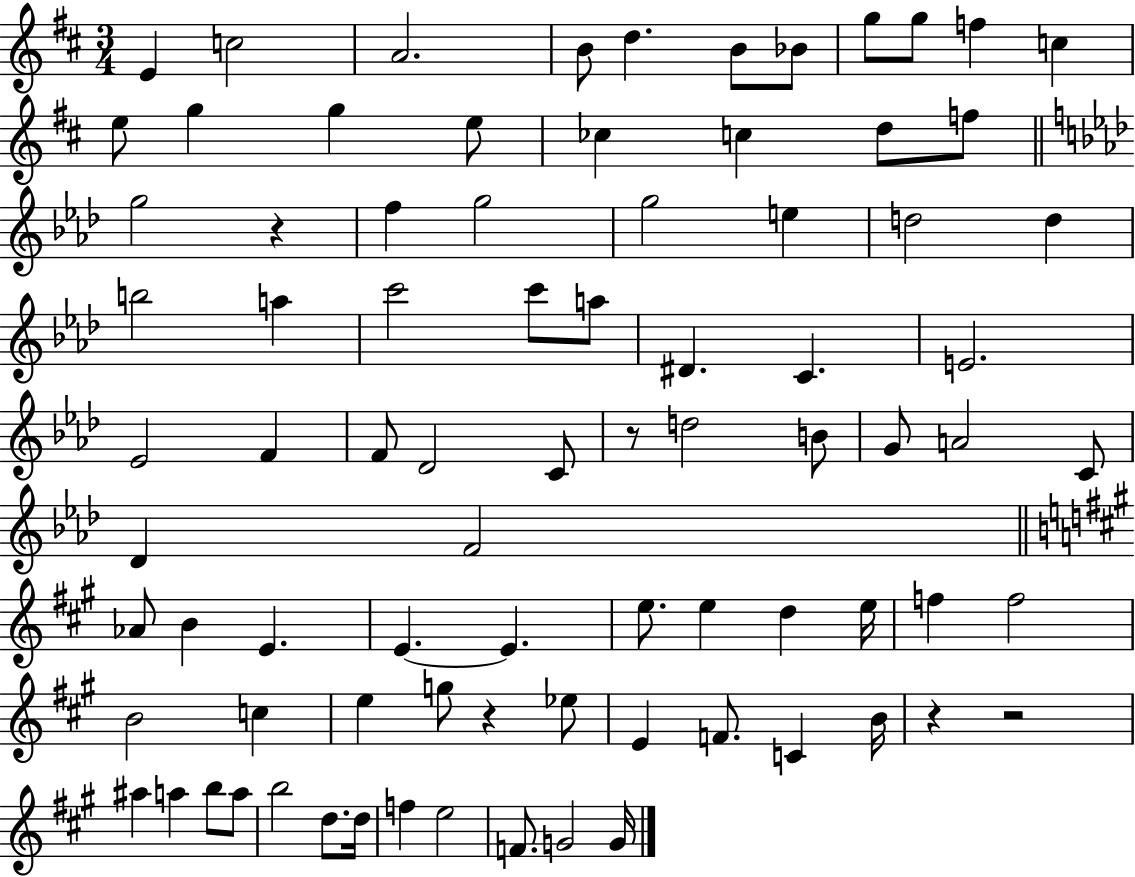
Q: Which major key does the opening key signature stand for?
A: D major